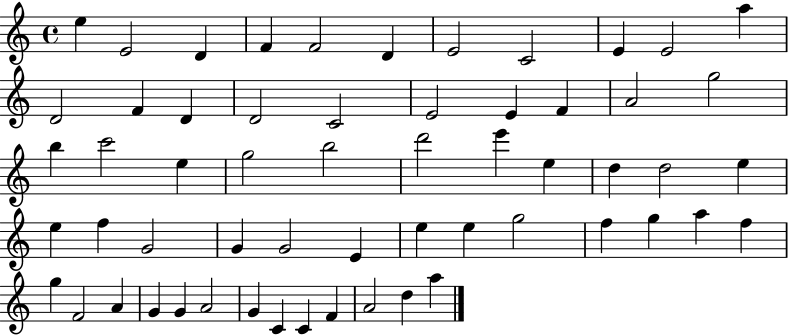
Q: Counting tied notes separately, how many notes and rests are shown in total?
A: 58